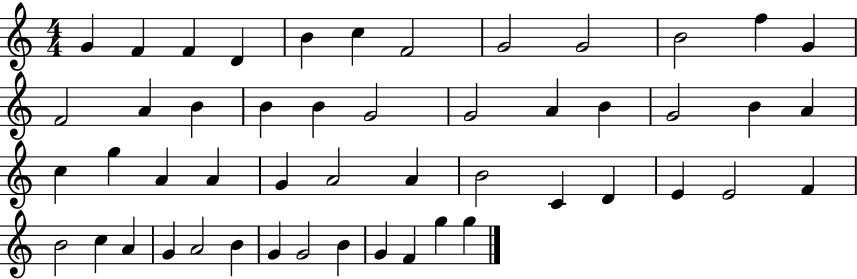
X:1
T:
M:4/4
L:1/8
K:C
G2 F2 F2 D2 | B2 c2 F4 | G4 G4 | B4 f2 G2 |
F4 A2 B2 | B2 B2 G4 | G4 A2 B2 | G4 B2 A2 |
c2 g2 A2 A2 | G2 A4 A2 | B4 C2 D2 | E2 E4 F2 |
B4 c2 A2 | G2 A4 B2 | G2 G4 B2 | G2 F2 g2 g2 |]